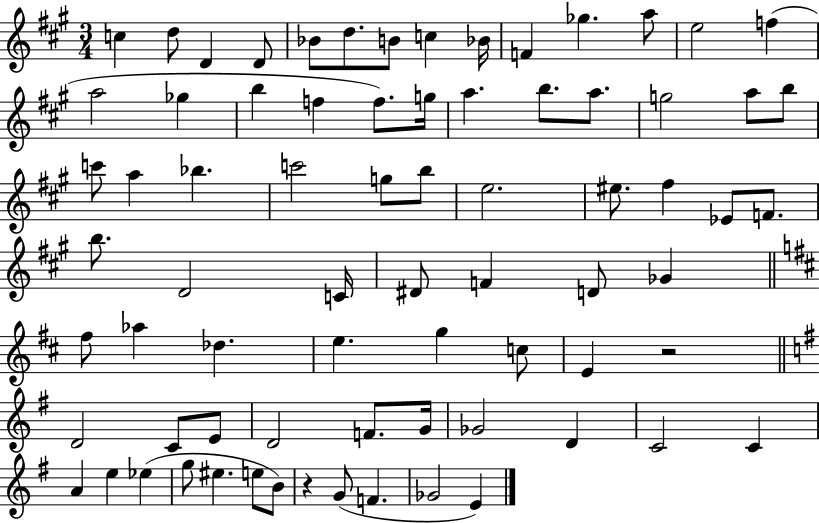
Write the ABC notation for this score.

X:1
T:
M:3/4
L:1/8
K:A
=c2 d D2 D | _B d3/2 =B =c2 _B/2 | =F2 _g3 a | e4 (=f2 |
a4 _g2 | b2 =f2 =f3/2) =g/2 | a3 b3/2 a3/2 | =g4 a b |
=c' a2 _b3 | =c'4 =g b | e6 | ^e3/2 f2 _E =F3/2 |
b3/2 D4 =C/2 | ^D =F2 =D _G2 ||
K:D
f _a2 _d3 | e3 g2 =c | E2 z4 ||
K:Em
D4 C E | D4 =F3/2 G/2 | _G4 D2 | C4 C2 |
A2 e2 (_e2 | g ^e3 =e B) | z2 (G =F3 | _G4 E2) |]